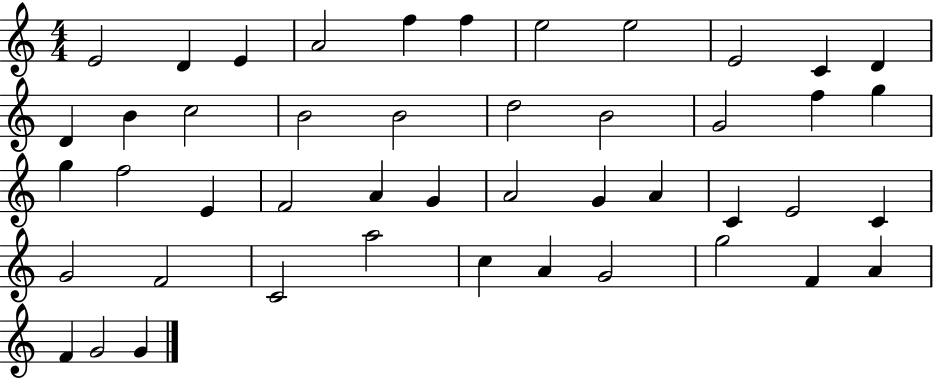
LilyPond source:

{
  \clef treble
  \numericTimeSignature
  \time 4/4
  \key c \major
  e'2 d'4 e'4 | a'2 f''4 f''4 | e''2 e''2 | e'2 c'4 d'4 | \break d'4 b'4 c''2 | b'2 b'2 | d''2 b'2 | g'2 f''4 g''4 | \break g''4 f''2 e'4 | f'2 a'4 g'4 | a'2 g'4 a'4 | c'4 e'2 c'4 | \break g'2 f'2 | c'2 a''2 | c''4 a'4 g'2 | g''2 f'4 a'4 | \break f'4 g'2 g'4 | \bar "|."
}